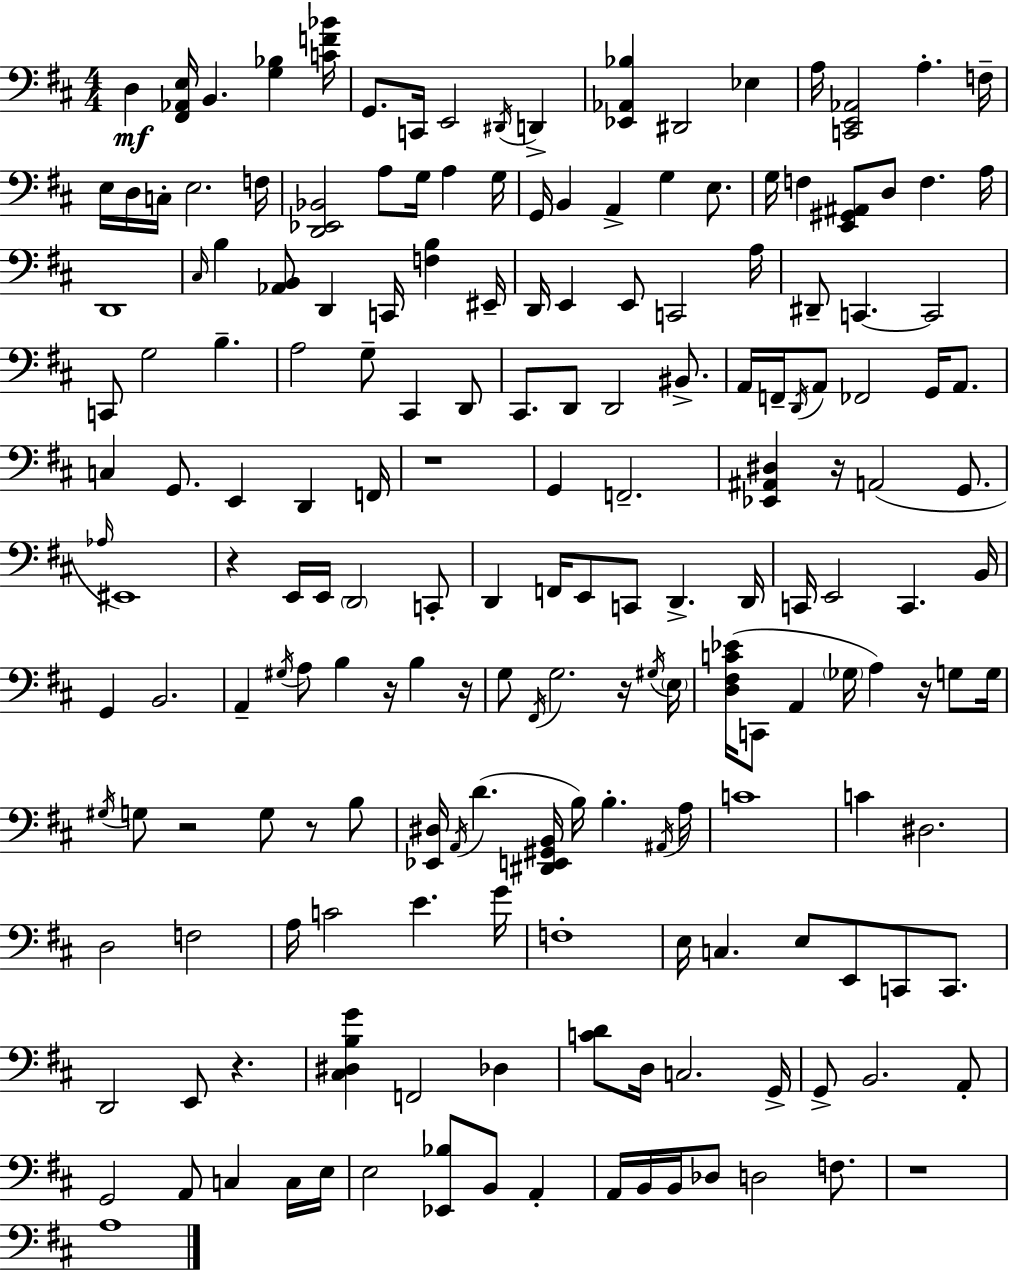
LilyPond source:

{
  \clef bass
  \numericTimeSignature
  \time 4/4
  \key d \major
  d4\mf <fis, aes, e>16 b,4. <g bes>4 <c' f' bes'>16 | g,8. c,16 e,2 \acciaccatura { dis,16 } d,4-> | <ees, aes, bes>4 dis,2 ees4 | a16 <c, e, aes,>2 a4.-. f16-- | \break e16 d16 c16-. e2. f16 | <d, ees, bes,>2 a8 g16 a4 g16 | g,16 b,4 a,4-> g4 e8. | g16 f4 <e, gis, ais,>8 d8 f4. a16 | \break d,1 | \grace { cis16 } b4 <aes, b,>8 d,4 c,16 <f b>4 eis,16-- | d,16 e,4 e,8 c,2 a16 | dis,8-- c,4.~ c,2 | \break c,8 g2 b4.-- | a2 g8-- cis,4 d,8 | cis,8. d,8 d,2 bis,8.-> | a,16 f,16-- \acciaccatura { d,16 } a,8 fes,2 g,16 a,8. | \break c4 g,8. e,4 d,4 f,16 | r1 | g,4 f,2.-- | <ees, ais, dis>4 r16 a,2( g,8. | \break \grace { aes16 } eis,1) | r4 e,16 e,16 \parenthesize d,2 c,8-. | d,4 f,16 e,8 c,8 d,4.-> d,16 | c,16 e,2 c,4. b,16 | \break g,4 b,2. | a,4-- \acciaccatura { gis16 } a8 b4 r16 b4 r16 | g8 \acciaccatura { fis,16 } g2. r16 \acciaccatura { gis16 } \parenthesize e16 | <d fis c' ees'>16( c,8 a,4 \parenthesize ges16 a4) r16 g8 g16 | \break \acciaccatura { gis16 } g8 r2 g8 r8 b8 | <ees, dis>16 \acciaccatura { a,16 }( d'4. <dis, e, gis, b,>16 b16) b4.-. \acciaccatura { ais,16 } a16 | c'1 | c'4 dis2. | \break d2 f2 | a16 c'2 e'4. g'16 | f1-. | e16 c4. e8 e,8 c,8 c,8. | \break d,2 e,8 r4. | <cis dis b g'>4 f,2 des4 | <c' d'>8 d16 c2. g,16-> | g,8-> b,2. a,8-. | \break g,2 a,8 c4 c16 e16 | e2 <ees, bes>8 b,8 a,4-. | a,16 b,16 b,16 des8 d2 f8. | r1 | \break a1 | \bar "|."
}